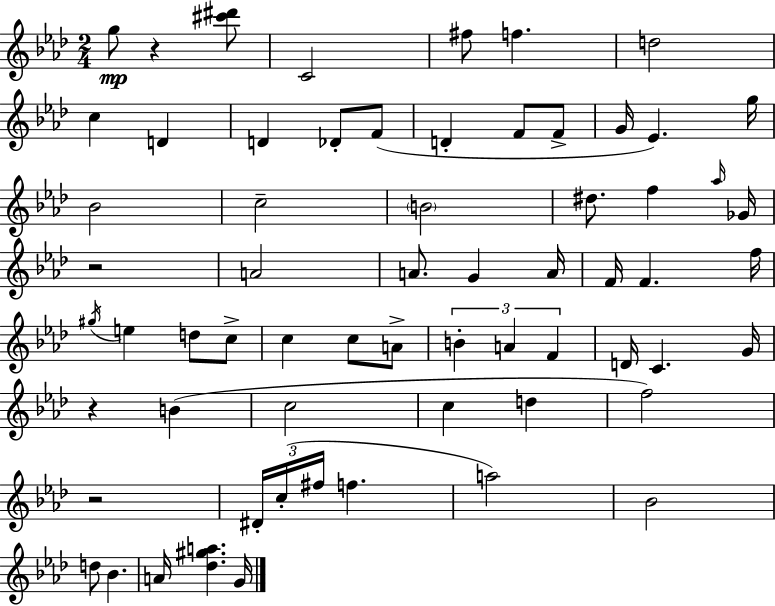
G5/e R/q [C#6,D#6]/e C4/h F#5/e F5/q. D5/h C5/q D4/q D4/q Db4/e F4/e D4/q F4/e F4/e G4/s Eb4/q. G5/s Bb4/h C5/h B4/h D#5/e. F5/q {Ab5/s} Gb4/s R/h A4/h A4/e. G4/q A4/s F4/s F4/q. F5/s {G#5/s} E5/q D5/e C5/e C5/q C5/e A4/e 3(B4/q A4/q F4/q) D4/s C4/q. G4/s R/q B4/q C5/h C5/q D5/q F5/h R/h 3(D#4/s C5/s F#5/s) F5/q. A5/h Bb4/h D5/e Bb4/q. A4/s [Db5,G#5,A5]/q. G4/s